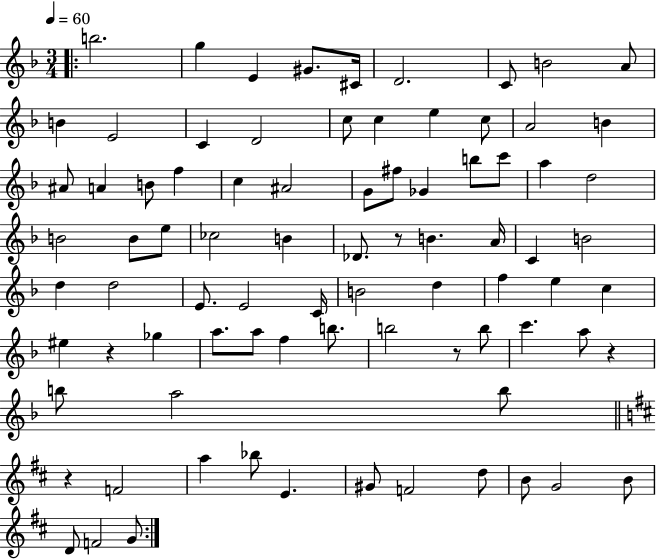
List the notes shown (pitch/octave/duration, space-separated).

B5/h. G5/q E4/q G#4/e. C#4/s D4/h. C4/e B4/h A4/e B4/q E4/h C4/q D4/h C5/e C5/q E5/q C5/e A4/h B4/q A#4/e A4/q B4/e F5/q C5/q A#4/h G4/e F#5/e Gb4/q B5/e C6/e A5/q D5/h B4/h B4/e E5/e Cb5/h B4/q Db4/e. R/e B4/q. A4/s C4/q B4/h D5/q D5/h E4/e. E4/h C4/s B4/h D5/q F5/q E5/q C5/q E#5/q R/q Gb5/q A5/e. A5/e F5/q B5/e. B5/h R/e B5/e C6/q. A5/e R/q B5/e A5/h B5/e R/q F4/h A5/q Bb5/e E4/q. G#4/e F4/h D5/e B4/e G4/h B4/e D4/e F4/h G4/e